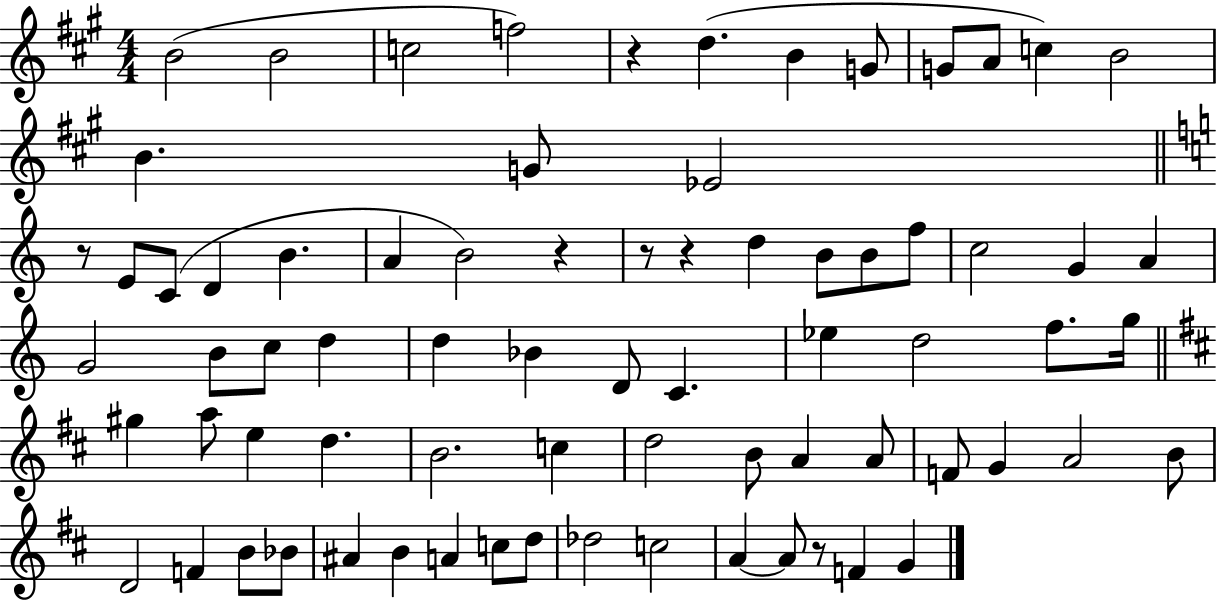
X:1
T:
M:4/4
L:1/8
K:A
(B4 B4 | =c4 =f4) | z2 (d3 B2 =G | =G A =c2) B4 |
B3 =G _E4 ||
K:C
z E (C D2 B3 | A2 B4) z2 | z z2 d2 B B f | c4 G2 A2 |
G4 B c d2 | d2 _B2 D C3 | _e2 d4 f3/2 g/2 ||
K:D
^g2 a e2 d3 | B6 =c2 | d4 B A2 A | =F G2 A4 B |
D4 =F2 B _B | ^A2 B2 =A2 =c d | _d4 =c4 | A2- A z =F2 G2 |]